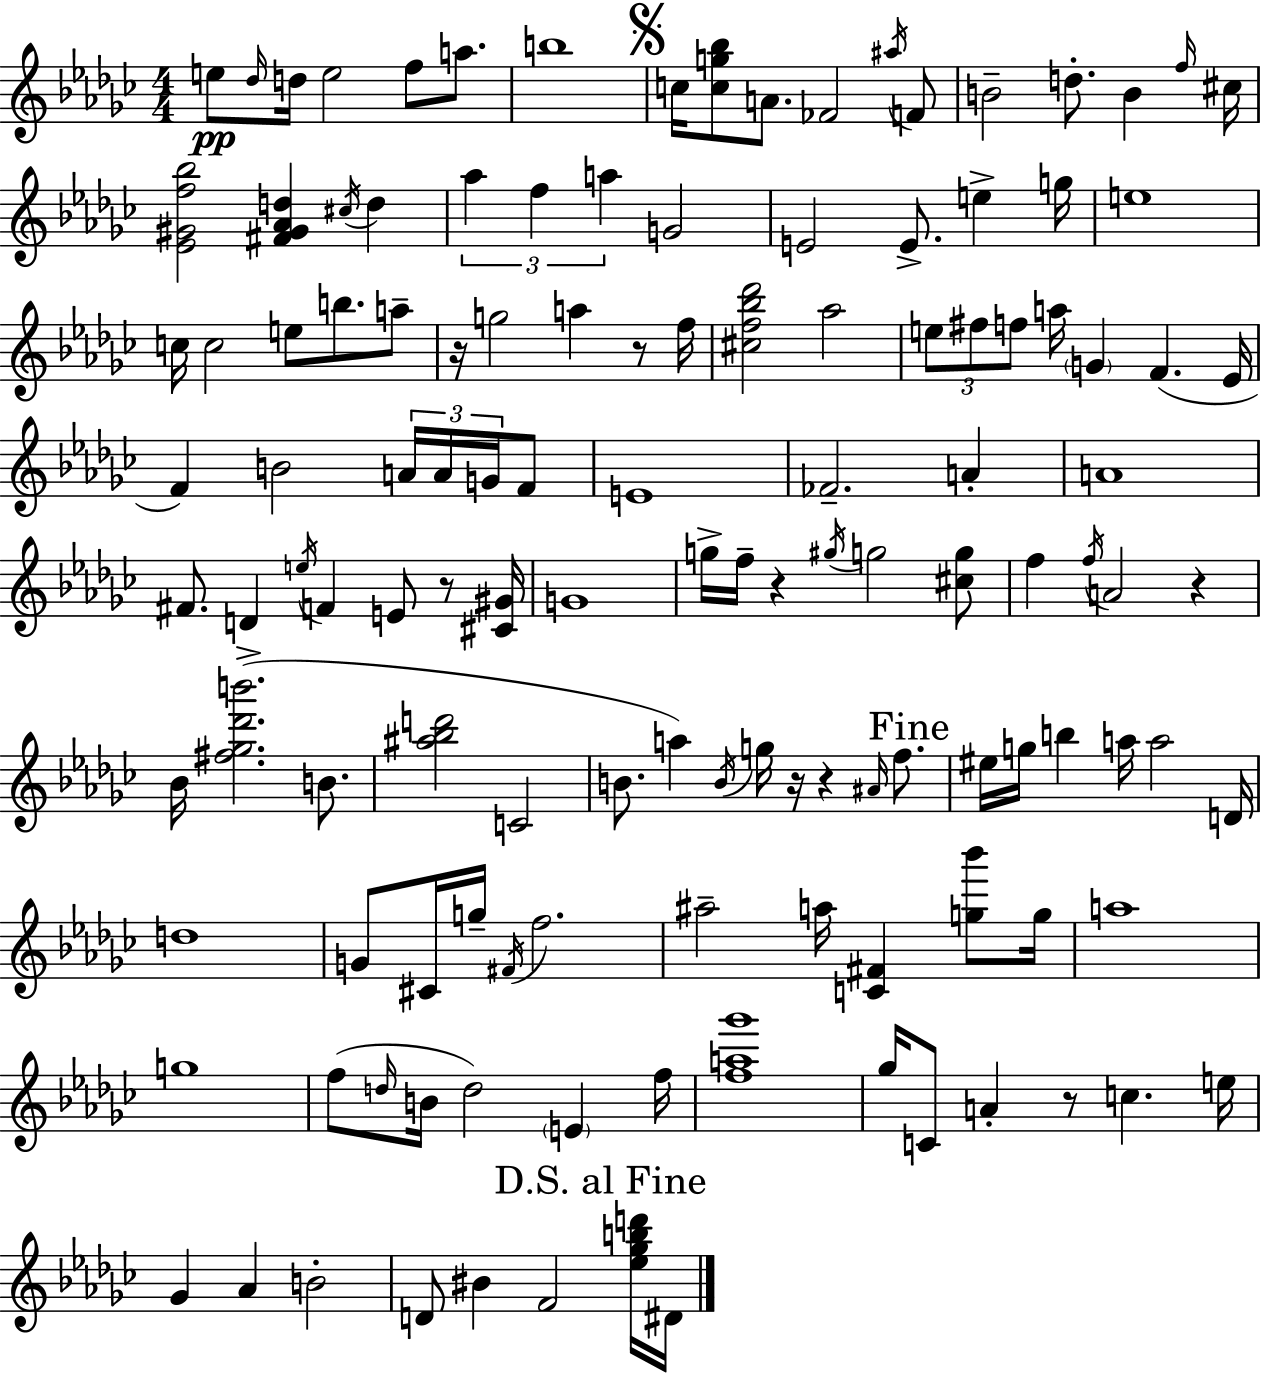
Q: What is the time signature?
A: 4/4